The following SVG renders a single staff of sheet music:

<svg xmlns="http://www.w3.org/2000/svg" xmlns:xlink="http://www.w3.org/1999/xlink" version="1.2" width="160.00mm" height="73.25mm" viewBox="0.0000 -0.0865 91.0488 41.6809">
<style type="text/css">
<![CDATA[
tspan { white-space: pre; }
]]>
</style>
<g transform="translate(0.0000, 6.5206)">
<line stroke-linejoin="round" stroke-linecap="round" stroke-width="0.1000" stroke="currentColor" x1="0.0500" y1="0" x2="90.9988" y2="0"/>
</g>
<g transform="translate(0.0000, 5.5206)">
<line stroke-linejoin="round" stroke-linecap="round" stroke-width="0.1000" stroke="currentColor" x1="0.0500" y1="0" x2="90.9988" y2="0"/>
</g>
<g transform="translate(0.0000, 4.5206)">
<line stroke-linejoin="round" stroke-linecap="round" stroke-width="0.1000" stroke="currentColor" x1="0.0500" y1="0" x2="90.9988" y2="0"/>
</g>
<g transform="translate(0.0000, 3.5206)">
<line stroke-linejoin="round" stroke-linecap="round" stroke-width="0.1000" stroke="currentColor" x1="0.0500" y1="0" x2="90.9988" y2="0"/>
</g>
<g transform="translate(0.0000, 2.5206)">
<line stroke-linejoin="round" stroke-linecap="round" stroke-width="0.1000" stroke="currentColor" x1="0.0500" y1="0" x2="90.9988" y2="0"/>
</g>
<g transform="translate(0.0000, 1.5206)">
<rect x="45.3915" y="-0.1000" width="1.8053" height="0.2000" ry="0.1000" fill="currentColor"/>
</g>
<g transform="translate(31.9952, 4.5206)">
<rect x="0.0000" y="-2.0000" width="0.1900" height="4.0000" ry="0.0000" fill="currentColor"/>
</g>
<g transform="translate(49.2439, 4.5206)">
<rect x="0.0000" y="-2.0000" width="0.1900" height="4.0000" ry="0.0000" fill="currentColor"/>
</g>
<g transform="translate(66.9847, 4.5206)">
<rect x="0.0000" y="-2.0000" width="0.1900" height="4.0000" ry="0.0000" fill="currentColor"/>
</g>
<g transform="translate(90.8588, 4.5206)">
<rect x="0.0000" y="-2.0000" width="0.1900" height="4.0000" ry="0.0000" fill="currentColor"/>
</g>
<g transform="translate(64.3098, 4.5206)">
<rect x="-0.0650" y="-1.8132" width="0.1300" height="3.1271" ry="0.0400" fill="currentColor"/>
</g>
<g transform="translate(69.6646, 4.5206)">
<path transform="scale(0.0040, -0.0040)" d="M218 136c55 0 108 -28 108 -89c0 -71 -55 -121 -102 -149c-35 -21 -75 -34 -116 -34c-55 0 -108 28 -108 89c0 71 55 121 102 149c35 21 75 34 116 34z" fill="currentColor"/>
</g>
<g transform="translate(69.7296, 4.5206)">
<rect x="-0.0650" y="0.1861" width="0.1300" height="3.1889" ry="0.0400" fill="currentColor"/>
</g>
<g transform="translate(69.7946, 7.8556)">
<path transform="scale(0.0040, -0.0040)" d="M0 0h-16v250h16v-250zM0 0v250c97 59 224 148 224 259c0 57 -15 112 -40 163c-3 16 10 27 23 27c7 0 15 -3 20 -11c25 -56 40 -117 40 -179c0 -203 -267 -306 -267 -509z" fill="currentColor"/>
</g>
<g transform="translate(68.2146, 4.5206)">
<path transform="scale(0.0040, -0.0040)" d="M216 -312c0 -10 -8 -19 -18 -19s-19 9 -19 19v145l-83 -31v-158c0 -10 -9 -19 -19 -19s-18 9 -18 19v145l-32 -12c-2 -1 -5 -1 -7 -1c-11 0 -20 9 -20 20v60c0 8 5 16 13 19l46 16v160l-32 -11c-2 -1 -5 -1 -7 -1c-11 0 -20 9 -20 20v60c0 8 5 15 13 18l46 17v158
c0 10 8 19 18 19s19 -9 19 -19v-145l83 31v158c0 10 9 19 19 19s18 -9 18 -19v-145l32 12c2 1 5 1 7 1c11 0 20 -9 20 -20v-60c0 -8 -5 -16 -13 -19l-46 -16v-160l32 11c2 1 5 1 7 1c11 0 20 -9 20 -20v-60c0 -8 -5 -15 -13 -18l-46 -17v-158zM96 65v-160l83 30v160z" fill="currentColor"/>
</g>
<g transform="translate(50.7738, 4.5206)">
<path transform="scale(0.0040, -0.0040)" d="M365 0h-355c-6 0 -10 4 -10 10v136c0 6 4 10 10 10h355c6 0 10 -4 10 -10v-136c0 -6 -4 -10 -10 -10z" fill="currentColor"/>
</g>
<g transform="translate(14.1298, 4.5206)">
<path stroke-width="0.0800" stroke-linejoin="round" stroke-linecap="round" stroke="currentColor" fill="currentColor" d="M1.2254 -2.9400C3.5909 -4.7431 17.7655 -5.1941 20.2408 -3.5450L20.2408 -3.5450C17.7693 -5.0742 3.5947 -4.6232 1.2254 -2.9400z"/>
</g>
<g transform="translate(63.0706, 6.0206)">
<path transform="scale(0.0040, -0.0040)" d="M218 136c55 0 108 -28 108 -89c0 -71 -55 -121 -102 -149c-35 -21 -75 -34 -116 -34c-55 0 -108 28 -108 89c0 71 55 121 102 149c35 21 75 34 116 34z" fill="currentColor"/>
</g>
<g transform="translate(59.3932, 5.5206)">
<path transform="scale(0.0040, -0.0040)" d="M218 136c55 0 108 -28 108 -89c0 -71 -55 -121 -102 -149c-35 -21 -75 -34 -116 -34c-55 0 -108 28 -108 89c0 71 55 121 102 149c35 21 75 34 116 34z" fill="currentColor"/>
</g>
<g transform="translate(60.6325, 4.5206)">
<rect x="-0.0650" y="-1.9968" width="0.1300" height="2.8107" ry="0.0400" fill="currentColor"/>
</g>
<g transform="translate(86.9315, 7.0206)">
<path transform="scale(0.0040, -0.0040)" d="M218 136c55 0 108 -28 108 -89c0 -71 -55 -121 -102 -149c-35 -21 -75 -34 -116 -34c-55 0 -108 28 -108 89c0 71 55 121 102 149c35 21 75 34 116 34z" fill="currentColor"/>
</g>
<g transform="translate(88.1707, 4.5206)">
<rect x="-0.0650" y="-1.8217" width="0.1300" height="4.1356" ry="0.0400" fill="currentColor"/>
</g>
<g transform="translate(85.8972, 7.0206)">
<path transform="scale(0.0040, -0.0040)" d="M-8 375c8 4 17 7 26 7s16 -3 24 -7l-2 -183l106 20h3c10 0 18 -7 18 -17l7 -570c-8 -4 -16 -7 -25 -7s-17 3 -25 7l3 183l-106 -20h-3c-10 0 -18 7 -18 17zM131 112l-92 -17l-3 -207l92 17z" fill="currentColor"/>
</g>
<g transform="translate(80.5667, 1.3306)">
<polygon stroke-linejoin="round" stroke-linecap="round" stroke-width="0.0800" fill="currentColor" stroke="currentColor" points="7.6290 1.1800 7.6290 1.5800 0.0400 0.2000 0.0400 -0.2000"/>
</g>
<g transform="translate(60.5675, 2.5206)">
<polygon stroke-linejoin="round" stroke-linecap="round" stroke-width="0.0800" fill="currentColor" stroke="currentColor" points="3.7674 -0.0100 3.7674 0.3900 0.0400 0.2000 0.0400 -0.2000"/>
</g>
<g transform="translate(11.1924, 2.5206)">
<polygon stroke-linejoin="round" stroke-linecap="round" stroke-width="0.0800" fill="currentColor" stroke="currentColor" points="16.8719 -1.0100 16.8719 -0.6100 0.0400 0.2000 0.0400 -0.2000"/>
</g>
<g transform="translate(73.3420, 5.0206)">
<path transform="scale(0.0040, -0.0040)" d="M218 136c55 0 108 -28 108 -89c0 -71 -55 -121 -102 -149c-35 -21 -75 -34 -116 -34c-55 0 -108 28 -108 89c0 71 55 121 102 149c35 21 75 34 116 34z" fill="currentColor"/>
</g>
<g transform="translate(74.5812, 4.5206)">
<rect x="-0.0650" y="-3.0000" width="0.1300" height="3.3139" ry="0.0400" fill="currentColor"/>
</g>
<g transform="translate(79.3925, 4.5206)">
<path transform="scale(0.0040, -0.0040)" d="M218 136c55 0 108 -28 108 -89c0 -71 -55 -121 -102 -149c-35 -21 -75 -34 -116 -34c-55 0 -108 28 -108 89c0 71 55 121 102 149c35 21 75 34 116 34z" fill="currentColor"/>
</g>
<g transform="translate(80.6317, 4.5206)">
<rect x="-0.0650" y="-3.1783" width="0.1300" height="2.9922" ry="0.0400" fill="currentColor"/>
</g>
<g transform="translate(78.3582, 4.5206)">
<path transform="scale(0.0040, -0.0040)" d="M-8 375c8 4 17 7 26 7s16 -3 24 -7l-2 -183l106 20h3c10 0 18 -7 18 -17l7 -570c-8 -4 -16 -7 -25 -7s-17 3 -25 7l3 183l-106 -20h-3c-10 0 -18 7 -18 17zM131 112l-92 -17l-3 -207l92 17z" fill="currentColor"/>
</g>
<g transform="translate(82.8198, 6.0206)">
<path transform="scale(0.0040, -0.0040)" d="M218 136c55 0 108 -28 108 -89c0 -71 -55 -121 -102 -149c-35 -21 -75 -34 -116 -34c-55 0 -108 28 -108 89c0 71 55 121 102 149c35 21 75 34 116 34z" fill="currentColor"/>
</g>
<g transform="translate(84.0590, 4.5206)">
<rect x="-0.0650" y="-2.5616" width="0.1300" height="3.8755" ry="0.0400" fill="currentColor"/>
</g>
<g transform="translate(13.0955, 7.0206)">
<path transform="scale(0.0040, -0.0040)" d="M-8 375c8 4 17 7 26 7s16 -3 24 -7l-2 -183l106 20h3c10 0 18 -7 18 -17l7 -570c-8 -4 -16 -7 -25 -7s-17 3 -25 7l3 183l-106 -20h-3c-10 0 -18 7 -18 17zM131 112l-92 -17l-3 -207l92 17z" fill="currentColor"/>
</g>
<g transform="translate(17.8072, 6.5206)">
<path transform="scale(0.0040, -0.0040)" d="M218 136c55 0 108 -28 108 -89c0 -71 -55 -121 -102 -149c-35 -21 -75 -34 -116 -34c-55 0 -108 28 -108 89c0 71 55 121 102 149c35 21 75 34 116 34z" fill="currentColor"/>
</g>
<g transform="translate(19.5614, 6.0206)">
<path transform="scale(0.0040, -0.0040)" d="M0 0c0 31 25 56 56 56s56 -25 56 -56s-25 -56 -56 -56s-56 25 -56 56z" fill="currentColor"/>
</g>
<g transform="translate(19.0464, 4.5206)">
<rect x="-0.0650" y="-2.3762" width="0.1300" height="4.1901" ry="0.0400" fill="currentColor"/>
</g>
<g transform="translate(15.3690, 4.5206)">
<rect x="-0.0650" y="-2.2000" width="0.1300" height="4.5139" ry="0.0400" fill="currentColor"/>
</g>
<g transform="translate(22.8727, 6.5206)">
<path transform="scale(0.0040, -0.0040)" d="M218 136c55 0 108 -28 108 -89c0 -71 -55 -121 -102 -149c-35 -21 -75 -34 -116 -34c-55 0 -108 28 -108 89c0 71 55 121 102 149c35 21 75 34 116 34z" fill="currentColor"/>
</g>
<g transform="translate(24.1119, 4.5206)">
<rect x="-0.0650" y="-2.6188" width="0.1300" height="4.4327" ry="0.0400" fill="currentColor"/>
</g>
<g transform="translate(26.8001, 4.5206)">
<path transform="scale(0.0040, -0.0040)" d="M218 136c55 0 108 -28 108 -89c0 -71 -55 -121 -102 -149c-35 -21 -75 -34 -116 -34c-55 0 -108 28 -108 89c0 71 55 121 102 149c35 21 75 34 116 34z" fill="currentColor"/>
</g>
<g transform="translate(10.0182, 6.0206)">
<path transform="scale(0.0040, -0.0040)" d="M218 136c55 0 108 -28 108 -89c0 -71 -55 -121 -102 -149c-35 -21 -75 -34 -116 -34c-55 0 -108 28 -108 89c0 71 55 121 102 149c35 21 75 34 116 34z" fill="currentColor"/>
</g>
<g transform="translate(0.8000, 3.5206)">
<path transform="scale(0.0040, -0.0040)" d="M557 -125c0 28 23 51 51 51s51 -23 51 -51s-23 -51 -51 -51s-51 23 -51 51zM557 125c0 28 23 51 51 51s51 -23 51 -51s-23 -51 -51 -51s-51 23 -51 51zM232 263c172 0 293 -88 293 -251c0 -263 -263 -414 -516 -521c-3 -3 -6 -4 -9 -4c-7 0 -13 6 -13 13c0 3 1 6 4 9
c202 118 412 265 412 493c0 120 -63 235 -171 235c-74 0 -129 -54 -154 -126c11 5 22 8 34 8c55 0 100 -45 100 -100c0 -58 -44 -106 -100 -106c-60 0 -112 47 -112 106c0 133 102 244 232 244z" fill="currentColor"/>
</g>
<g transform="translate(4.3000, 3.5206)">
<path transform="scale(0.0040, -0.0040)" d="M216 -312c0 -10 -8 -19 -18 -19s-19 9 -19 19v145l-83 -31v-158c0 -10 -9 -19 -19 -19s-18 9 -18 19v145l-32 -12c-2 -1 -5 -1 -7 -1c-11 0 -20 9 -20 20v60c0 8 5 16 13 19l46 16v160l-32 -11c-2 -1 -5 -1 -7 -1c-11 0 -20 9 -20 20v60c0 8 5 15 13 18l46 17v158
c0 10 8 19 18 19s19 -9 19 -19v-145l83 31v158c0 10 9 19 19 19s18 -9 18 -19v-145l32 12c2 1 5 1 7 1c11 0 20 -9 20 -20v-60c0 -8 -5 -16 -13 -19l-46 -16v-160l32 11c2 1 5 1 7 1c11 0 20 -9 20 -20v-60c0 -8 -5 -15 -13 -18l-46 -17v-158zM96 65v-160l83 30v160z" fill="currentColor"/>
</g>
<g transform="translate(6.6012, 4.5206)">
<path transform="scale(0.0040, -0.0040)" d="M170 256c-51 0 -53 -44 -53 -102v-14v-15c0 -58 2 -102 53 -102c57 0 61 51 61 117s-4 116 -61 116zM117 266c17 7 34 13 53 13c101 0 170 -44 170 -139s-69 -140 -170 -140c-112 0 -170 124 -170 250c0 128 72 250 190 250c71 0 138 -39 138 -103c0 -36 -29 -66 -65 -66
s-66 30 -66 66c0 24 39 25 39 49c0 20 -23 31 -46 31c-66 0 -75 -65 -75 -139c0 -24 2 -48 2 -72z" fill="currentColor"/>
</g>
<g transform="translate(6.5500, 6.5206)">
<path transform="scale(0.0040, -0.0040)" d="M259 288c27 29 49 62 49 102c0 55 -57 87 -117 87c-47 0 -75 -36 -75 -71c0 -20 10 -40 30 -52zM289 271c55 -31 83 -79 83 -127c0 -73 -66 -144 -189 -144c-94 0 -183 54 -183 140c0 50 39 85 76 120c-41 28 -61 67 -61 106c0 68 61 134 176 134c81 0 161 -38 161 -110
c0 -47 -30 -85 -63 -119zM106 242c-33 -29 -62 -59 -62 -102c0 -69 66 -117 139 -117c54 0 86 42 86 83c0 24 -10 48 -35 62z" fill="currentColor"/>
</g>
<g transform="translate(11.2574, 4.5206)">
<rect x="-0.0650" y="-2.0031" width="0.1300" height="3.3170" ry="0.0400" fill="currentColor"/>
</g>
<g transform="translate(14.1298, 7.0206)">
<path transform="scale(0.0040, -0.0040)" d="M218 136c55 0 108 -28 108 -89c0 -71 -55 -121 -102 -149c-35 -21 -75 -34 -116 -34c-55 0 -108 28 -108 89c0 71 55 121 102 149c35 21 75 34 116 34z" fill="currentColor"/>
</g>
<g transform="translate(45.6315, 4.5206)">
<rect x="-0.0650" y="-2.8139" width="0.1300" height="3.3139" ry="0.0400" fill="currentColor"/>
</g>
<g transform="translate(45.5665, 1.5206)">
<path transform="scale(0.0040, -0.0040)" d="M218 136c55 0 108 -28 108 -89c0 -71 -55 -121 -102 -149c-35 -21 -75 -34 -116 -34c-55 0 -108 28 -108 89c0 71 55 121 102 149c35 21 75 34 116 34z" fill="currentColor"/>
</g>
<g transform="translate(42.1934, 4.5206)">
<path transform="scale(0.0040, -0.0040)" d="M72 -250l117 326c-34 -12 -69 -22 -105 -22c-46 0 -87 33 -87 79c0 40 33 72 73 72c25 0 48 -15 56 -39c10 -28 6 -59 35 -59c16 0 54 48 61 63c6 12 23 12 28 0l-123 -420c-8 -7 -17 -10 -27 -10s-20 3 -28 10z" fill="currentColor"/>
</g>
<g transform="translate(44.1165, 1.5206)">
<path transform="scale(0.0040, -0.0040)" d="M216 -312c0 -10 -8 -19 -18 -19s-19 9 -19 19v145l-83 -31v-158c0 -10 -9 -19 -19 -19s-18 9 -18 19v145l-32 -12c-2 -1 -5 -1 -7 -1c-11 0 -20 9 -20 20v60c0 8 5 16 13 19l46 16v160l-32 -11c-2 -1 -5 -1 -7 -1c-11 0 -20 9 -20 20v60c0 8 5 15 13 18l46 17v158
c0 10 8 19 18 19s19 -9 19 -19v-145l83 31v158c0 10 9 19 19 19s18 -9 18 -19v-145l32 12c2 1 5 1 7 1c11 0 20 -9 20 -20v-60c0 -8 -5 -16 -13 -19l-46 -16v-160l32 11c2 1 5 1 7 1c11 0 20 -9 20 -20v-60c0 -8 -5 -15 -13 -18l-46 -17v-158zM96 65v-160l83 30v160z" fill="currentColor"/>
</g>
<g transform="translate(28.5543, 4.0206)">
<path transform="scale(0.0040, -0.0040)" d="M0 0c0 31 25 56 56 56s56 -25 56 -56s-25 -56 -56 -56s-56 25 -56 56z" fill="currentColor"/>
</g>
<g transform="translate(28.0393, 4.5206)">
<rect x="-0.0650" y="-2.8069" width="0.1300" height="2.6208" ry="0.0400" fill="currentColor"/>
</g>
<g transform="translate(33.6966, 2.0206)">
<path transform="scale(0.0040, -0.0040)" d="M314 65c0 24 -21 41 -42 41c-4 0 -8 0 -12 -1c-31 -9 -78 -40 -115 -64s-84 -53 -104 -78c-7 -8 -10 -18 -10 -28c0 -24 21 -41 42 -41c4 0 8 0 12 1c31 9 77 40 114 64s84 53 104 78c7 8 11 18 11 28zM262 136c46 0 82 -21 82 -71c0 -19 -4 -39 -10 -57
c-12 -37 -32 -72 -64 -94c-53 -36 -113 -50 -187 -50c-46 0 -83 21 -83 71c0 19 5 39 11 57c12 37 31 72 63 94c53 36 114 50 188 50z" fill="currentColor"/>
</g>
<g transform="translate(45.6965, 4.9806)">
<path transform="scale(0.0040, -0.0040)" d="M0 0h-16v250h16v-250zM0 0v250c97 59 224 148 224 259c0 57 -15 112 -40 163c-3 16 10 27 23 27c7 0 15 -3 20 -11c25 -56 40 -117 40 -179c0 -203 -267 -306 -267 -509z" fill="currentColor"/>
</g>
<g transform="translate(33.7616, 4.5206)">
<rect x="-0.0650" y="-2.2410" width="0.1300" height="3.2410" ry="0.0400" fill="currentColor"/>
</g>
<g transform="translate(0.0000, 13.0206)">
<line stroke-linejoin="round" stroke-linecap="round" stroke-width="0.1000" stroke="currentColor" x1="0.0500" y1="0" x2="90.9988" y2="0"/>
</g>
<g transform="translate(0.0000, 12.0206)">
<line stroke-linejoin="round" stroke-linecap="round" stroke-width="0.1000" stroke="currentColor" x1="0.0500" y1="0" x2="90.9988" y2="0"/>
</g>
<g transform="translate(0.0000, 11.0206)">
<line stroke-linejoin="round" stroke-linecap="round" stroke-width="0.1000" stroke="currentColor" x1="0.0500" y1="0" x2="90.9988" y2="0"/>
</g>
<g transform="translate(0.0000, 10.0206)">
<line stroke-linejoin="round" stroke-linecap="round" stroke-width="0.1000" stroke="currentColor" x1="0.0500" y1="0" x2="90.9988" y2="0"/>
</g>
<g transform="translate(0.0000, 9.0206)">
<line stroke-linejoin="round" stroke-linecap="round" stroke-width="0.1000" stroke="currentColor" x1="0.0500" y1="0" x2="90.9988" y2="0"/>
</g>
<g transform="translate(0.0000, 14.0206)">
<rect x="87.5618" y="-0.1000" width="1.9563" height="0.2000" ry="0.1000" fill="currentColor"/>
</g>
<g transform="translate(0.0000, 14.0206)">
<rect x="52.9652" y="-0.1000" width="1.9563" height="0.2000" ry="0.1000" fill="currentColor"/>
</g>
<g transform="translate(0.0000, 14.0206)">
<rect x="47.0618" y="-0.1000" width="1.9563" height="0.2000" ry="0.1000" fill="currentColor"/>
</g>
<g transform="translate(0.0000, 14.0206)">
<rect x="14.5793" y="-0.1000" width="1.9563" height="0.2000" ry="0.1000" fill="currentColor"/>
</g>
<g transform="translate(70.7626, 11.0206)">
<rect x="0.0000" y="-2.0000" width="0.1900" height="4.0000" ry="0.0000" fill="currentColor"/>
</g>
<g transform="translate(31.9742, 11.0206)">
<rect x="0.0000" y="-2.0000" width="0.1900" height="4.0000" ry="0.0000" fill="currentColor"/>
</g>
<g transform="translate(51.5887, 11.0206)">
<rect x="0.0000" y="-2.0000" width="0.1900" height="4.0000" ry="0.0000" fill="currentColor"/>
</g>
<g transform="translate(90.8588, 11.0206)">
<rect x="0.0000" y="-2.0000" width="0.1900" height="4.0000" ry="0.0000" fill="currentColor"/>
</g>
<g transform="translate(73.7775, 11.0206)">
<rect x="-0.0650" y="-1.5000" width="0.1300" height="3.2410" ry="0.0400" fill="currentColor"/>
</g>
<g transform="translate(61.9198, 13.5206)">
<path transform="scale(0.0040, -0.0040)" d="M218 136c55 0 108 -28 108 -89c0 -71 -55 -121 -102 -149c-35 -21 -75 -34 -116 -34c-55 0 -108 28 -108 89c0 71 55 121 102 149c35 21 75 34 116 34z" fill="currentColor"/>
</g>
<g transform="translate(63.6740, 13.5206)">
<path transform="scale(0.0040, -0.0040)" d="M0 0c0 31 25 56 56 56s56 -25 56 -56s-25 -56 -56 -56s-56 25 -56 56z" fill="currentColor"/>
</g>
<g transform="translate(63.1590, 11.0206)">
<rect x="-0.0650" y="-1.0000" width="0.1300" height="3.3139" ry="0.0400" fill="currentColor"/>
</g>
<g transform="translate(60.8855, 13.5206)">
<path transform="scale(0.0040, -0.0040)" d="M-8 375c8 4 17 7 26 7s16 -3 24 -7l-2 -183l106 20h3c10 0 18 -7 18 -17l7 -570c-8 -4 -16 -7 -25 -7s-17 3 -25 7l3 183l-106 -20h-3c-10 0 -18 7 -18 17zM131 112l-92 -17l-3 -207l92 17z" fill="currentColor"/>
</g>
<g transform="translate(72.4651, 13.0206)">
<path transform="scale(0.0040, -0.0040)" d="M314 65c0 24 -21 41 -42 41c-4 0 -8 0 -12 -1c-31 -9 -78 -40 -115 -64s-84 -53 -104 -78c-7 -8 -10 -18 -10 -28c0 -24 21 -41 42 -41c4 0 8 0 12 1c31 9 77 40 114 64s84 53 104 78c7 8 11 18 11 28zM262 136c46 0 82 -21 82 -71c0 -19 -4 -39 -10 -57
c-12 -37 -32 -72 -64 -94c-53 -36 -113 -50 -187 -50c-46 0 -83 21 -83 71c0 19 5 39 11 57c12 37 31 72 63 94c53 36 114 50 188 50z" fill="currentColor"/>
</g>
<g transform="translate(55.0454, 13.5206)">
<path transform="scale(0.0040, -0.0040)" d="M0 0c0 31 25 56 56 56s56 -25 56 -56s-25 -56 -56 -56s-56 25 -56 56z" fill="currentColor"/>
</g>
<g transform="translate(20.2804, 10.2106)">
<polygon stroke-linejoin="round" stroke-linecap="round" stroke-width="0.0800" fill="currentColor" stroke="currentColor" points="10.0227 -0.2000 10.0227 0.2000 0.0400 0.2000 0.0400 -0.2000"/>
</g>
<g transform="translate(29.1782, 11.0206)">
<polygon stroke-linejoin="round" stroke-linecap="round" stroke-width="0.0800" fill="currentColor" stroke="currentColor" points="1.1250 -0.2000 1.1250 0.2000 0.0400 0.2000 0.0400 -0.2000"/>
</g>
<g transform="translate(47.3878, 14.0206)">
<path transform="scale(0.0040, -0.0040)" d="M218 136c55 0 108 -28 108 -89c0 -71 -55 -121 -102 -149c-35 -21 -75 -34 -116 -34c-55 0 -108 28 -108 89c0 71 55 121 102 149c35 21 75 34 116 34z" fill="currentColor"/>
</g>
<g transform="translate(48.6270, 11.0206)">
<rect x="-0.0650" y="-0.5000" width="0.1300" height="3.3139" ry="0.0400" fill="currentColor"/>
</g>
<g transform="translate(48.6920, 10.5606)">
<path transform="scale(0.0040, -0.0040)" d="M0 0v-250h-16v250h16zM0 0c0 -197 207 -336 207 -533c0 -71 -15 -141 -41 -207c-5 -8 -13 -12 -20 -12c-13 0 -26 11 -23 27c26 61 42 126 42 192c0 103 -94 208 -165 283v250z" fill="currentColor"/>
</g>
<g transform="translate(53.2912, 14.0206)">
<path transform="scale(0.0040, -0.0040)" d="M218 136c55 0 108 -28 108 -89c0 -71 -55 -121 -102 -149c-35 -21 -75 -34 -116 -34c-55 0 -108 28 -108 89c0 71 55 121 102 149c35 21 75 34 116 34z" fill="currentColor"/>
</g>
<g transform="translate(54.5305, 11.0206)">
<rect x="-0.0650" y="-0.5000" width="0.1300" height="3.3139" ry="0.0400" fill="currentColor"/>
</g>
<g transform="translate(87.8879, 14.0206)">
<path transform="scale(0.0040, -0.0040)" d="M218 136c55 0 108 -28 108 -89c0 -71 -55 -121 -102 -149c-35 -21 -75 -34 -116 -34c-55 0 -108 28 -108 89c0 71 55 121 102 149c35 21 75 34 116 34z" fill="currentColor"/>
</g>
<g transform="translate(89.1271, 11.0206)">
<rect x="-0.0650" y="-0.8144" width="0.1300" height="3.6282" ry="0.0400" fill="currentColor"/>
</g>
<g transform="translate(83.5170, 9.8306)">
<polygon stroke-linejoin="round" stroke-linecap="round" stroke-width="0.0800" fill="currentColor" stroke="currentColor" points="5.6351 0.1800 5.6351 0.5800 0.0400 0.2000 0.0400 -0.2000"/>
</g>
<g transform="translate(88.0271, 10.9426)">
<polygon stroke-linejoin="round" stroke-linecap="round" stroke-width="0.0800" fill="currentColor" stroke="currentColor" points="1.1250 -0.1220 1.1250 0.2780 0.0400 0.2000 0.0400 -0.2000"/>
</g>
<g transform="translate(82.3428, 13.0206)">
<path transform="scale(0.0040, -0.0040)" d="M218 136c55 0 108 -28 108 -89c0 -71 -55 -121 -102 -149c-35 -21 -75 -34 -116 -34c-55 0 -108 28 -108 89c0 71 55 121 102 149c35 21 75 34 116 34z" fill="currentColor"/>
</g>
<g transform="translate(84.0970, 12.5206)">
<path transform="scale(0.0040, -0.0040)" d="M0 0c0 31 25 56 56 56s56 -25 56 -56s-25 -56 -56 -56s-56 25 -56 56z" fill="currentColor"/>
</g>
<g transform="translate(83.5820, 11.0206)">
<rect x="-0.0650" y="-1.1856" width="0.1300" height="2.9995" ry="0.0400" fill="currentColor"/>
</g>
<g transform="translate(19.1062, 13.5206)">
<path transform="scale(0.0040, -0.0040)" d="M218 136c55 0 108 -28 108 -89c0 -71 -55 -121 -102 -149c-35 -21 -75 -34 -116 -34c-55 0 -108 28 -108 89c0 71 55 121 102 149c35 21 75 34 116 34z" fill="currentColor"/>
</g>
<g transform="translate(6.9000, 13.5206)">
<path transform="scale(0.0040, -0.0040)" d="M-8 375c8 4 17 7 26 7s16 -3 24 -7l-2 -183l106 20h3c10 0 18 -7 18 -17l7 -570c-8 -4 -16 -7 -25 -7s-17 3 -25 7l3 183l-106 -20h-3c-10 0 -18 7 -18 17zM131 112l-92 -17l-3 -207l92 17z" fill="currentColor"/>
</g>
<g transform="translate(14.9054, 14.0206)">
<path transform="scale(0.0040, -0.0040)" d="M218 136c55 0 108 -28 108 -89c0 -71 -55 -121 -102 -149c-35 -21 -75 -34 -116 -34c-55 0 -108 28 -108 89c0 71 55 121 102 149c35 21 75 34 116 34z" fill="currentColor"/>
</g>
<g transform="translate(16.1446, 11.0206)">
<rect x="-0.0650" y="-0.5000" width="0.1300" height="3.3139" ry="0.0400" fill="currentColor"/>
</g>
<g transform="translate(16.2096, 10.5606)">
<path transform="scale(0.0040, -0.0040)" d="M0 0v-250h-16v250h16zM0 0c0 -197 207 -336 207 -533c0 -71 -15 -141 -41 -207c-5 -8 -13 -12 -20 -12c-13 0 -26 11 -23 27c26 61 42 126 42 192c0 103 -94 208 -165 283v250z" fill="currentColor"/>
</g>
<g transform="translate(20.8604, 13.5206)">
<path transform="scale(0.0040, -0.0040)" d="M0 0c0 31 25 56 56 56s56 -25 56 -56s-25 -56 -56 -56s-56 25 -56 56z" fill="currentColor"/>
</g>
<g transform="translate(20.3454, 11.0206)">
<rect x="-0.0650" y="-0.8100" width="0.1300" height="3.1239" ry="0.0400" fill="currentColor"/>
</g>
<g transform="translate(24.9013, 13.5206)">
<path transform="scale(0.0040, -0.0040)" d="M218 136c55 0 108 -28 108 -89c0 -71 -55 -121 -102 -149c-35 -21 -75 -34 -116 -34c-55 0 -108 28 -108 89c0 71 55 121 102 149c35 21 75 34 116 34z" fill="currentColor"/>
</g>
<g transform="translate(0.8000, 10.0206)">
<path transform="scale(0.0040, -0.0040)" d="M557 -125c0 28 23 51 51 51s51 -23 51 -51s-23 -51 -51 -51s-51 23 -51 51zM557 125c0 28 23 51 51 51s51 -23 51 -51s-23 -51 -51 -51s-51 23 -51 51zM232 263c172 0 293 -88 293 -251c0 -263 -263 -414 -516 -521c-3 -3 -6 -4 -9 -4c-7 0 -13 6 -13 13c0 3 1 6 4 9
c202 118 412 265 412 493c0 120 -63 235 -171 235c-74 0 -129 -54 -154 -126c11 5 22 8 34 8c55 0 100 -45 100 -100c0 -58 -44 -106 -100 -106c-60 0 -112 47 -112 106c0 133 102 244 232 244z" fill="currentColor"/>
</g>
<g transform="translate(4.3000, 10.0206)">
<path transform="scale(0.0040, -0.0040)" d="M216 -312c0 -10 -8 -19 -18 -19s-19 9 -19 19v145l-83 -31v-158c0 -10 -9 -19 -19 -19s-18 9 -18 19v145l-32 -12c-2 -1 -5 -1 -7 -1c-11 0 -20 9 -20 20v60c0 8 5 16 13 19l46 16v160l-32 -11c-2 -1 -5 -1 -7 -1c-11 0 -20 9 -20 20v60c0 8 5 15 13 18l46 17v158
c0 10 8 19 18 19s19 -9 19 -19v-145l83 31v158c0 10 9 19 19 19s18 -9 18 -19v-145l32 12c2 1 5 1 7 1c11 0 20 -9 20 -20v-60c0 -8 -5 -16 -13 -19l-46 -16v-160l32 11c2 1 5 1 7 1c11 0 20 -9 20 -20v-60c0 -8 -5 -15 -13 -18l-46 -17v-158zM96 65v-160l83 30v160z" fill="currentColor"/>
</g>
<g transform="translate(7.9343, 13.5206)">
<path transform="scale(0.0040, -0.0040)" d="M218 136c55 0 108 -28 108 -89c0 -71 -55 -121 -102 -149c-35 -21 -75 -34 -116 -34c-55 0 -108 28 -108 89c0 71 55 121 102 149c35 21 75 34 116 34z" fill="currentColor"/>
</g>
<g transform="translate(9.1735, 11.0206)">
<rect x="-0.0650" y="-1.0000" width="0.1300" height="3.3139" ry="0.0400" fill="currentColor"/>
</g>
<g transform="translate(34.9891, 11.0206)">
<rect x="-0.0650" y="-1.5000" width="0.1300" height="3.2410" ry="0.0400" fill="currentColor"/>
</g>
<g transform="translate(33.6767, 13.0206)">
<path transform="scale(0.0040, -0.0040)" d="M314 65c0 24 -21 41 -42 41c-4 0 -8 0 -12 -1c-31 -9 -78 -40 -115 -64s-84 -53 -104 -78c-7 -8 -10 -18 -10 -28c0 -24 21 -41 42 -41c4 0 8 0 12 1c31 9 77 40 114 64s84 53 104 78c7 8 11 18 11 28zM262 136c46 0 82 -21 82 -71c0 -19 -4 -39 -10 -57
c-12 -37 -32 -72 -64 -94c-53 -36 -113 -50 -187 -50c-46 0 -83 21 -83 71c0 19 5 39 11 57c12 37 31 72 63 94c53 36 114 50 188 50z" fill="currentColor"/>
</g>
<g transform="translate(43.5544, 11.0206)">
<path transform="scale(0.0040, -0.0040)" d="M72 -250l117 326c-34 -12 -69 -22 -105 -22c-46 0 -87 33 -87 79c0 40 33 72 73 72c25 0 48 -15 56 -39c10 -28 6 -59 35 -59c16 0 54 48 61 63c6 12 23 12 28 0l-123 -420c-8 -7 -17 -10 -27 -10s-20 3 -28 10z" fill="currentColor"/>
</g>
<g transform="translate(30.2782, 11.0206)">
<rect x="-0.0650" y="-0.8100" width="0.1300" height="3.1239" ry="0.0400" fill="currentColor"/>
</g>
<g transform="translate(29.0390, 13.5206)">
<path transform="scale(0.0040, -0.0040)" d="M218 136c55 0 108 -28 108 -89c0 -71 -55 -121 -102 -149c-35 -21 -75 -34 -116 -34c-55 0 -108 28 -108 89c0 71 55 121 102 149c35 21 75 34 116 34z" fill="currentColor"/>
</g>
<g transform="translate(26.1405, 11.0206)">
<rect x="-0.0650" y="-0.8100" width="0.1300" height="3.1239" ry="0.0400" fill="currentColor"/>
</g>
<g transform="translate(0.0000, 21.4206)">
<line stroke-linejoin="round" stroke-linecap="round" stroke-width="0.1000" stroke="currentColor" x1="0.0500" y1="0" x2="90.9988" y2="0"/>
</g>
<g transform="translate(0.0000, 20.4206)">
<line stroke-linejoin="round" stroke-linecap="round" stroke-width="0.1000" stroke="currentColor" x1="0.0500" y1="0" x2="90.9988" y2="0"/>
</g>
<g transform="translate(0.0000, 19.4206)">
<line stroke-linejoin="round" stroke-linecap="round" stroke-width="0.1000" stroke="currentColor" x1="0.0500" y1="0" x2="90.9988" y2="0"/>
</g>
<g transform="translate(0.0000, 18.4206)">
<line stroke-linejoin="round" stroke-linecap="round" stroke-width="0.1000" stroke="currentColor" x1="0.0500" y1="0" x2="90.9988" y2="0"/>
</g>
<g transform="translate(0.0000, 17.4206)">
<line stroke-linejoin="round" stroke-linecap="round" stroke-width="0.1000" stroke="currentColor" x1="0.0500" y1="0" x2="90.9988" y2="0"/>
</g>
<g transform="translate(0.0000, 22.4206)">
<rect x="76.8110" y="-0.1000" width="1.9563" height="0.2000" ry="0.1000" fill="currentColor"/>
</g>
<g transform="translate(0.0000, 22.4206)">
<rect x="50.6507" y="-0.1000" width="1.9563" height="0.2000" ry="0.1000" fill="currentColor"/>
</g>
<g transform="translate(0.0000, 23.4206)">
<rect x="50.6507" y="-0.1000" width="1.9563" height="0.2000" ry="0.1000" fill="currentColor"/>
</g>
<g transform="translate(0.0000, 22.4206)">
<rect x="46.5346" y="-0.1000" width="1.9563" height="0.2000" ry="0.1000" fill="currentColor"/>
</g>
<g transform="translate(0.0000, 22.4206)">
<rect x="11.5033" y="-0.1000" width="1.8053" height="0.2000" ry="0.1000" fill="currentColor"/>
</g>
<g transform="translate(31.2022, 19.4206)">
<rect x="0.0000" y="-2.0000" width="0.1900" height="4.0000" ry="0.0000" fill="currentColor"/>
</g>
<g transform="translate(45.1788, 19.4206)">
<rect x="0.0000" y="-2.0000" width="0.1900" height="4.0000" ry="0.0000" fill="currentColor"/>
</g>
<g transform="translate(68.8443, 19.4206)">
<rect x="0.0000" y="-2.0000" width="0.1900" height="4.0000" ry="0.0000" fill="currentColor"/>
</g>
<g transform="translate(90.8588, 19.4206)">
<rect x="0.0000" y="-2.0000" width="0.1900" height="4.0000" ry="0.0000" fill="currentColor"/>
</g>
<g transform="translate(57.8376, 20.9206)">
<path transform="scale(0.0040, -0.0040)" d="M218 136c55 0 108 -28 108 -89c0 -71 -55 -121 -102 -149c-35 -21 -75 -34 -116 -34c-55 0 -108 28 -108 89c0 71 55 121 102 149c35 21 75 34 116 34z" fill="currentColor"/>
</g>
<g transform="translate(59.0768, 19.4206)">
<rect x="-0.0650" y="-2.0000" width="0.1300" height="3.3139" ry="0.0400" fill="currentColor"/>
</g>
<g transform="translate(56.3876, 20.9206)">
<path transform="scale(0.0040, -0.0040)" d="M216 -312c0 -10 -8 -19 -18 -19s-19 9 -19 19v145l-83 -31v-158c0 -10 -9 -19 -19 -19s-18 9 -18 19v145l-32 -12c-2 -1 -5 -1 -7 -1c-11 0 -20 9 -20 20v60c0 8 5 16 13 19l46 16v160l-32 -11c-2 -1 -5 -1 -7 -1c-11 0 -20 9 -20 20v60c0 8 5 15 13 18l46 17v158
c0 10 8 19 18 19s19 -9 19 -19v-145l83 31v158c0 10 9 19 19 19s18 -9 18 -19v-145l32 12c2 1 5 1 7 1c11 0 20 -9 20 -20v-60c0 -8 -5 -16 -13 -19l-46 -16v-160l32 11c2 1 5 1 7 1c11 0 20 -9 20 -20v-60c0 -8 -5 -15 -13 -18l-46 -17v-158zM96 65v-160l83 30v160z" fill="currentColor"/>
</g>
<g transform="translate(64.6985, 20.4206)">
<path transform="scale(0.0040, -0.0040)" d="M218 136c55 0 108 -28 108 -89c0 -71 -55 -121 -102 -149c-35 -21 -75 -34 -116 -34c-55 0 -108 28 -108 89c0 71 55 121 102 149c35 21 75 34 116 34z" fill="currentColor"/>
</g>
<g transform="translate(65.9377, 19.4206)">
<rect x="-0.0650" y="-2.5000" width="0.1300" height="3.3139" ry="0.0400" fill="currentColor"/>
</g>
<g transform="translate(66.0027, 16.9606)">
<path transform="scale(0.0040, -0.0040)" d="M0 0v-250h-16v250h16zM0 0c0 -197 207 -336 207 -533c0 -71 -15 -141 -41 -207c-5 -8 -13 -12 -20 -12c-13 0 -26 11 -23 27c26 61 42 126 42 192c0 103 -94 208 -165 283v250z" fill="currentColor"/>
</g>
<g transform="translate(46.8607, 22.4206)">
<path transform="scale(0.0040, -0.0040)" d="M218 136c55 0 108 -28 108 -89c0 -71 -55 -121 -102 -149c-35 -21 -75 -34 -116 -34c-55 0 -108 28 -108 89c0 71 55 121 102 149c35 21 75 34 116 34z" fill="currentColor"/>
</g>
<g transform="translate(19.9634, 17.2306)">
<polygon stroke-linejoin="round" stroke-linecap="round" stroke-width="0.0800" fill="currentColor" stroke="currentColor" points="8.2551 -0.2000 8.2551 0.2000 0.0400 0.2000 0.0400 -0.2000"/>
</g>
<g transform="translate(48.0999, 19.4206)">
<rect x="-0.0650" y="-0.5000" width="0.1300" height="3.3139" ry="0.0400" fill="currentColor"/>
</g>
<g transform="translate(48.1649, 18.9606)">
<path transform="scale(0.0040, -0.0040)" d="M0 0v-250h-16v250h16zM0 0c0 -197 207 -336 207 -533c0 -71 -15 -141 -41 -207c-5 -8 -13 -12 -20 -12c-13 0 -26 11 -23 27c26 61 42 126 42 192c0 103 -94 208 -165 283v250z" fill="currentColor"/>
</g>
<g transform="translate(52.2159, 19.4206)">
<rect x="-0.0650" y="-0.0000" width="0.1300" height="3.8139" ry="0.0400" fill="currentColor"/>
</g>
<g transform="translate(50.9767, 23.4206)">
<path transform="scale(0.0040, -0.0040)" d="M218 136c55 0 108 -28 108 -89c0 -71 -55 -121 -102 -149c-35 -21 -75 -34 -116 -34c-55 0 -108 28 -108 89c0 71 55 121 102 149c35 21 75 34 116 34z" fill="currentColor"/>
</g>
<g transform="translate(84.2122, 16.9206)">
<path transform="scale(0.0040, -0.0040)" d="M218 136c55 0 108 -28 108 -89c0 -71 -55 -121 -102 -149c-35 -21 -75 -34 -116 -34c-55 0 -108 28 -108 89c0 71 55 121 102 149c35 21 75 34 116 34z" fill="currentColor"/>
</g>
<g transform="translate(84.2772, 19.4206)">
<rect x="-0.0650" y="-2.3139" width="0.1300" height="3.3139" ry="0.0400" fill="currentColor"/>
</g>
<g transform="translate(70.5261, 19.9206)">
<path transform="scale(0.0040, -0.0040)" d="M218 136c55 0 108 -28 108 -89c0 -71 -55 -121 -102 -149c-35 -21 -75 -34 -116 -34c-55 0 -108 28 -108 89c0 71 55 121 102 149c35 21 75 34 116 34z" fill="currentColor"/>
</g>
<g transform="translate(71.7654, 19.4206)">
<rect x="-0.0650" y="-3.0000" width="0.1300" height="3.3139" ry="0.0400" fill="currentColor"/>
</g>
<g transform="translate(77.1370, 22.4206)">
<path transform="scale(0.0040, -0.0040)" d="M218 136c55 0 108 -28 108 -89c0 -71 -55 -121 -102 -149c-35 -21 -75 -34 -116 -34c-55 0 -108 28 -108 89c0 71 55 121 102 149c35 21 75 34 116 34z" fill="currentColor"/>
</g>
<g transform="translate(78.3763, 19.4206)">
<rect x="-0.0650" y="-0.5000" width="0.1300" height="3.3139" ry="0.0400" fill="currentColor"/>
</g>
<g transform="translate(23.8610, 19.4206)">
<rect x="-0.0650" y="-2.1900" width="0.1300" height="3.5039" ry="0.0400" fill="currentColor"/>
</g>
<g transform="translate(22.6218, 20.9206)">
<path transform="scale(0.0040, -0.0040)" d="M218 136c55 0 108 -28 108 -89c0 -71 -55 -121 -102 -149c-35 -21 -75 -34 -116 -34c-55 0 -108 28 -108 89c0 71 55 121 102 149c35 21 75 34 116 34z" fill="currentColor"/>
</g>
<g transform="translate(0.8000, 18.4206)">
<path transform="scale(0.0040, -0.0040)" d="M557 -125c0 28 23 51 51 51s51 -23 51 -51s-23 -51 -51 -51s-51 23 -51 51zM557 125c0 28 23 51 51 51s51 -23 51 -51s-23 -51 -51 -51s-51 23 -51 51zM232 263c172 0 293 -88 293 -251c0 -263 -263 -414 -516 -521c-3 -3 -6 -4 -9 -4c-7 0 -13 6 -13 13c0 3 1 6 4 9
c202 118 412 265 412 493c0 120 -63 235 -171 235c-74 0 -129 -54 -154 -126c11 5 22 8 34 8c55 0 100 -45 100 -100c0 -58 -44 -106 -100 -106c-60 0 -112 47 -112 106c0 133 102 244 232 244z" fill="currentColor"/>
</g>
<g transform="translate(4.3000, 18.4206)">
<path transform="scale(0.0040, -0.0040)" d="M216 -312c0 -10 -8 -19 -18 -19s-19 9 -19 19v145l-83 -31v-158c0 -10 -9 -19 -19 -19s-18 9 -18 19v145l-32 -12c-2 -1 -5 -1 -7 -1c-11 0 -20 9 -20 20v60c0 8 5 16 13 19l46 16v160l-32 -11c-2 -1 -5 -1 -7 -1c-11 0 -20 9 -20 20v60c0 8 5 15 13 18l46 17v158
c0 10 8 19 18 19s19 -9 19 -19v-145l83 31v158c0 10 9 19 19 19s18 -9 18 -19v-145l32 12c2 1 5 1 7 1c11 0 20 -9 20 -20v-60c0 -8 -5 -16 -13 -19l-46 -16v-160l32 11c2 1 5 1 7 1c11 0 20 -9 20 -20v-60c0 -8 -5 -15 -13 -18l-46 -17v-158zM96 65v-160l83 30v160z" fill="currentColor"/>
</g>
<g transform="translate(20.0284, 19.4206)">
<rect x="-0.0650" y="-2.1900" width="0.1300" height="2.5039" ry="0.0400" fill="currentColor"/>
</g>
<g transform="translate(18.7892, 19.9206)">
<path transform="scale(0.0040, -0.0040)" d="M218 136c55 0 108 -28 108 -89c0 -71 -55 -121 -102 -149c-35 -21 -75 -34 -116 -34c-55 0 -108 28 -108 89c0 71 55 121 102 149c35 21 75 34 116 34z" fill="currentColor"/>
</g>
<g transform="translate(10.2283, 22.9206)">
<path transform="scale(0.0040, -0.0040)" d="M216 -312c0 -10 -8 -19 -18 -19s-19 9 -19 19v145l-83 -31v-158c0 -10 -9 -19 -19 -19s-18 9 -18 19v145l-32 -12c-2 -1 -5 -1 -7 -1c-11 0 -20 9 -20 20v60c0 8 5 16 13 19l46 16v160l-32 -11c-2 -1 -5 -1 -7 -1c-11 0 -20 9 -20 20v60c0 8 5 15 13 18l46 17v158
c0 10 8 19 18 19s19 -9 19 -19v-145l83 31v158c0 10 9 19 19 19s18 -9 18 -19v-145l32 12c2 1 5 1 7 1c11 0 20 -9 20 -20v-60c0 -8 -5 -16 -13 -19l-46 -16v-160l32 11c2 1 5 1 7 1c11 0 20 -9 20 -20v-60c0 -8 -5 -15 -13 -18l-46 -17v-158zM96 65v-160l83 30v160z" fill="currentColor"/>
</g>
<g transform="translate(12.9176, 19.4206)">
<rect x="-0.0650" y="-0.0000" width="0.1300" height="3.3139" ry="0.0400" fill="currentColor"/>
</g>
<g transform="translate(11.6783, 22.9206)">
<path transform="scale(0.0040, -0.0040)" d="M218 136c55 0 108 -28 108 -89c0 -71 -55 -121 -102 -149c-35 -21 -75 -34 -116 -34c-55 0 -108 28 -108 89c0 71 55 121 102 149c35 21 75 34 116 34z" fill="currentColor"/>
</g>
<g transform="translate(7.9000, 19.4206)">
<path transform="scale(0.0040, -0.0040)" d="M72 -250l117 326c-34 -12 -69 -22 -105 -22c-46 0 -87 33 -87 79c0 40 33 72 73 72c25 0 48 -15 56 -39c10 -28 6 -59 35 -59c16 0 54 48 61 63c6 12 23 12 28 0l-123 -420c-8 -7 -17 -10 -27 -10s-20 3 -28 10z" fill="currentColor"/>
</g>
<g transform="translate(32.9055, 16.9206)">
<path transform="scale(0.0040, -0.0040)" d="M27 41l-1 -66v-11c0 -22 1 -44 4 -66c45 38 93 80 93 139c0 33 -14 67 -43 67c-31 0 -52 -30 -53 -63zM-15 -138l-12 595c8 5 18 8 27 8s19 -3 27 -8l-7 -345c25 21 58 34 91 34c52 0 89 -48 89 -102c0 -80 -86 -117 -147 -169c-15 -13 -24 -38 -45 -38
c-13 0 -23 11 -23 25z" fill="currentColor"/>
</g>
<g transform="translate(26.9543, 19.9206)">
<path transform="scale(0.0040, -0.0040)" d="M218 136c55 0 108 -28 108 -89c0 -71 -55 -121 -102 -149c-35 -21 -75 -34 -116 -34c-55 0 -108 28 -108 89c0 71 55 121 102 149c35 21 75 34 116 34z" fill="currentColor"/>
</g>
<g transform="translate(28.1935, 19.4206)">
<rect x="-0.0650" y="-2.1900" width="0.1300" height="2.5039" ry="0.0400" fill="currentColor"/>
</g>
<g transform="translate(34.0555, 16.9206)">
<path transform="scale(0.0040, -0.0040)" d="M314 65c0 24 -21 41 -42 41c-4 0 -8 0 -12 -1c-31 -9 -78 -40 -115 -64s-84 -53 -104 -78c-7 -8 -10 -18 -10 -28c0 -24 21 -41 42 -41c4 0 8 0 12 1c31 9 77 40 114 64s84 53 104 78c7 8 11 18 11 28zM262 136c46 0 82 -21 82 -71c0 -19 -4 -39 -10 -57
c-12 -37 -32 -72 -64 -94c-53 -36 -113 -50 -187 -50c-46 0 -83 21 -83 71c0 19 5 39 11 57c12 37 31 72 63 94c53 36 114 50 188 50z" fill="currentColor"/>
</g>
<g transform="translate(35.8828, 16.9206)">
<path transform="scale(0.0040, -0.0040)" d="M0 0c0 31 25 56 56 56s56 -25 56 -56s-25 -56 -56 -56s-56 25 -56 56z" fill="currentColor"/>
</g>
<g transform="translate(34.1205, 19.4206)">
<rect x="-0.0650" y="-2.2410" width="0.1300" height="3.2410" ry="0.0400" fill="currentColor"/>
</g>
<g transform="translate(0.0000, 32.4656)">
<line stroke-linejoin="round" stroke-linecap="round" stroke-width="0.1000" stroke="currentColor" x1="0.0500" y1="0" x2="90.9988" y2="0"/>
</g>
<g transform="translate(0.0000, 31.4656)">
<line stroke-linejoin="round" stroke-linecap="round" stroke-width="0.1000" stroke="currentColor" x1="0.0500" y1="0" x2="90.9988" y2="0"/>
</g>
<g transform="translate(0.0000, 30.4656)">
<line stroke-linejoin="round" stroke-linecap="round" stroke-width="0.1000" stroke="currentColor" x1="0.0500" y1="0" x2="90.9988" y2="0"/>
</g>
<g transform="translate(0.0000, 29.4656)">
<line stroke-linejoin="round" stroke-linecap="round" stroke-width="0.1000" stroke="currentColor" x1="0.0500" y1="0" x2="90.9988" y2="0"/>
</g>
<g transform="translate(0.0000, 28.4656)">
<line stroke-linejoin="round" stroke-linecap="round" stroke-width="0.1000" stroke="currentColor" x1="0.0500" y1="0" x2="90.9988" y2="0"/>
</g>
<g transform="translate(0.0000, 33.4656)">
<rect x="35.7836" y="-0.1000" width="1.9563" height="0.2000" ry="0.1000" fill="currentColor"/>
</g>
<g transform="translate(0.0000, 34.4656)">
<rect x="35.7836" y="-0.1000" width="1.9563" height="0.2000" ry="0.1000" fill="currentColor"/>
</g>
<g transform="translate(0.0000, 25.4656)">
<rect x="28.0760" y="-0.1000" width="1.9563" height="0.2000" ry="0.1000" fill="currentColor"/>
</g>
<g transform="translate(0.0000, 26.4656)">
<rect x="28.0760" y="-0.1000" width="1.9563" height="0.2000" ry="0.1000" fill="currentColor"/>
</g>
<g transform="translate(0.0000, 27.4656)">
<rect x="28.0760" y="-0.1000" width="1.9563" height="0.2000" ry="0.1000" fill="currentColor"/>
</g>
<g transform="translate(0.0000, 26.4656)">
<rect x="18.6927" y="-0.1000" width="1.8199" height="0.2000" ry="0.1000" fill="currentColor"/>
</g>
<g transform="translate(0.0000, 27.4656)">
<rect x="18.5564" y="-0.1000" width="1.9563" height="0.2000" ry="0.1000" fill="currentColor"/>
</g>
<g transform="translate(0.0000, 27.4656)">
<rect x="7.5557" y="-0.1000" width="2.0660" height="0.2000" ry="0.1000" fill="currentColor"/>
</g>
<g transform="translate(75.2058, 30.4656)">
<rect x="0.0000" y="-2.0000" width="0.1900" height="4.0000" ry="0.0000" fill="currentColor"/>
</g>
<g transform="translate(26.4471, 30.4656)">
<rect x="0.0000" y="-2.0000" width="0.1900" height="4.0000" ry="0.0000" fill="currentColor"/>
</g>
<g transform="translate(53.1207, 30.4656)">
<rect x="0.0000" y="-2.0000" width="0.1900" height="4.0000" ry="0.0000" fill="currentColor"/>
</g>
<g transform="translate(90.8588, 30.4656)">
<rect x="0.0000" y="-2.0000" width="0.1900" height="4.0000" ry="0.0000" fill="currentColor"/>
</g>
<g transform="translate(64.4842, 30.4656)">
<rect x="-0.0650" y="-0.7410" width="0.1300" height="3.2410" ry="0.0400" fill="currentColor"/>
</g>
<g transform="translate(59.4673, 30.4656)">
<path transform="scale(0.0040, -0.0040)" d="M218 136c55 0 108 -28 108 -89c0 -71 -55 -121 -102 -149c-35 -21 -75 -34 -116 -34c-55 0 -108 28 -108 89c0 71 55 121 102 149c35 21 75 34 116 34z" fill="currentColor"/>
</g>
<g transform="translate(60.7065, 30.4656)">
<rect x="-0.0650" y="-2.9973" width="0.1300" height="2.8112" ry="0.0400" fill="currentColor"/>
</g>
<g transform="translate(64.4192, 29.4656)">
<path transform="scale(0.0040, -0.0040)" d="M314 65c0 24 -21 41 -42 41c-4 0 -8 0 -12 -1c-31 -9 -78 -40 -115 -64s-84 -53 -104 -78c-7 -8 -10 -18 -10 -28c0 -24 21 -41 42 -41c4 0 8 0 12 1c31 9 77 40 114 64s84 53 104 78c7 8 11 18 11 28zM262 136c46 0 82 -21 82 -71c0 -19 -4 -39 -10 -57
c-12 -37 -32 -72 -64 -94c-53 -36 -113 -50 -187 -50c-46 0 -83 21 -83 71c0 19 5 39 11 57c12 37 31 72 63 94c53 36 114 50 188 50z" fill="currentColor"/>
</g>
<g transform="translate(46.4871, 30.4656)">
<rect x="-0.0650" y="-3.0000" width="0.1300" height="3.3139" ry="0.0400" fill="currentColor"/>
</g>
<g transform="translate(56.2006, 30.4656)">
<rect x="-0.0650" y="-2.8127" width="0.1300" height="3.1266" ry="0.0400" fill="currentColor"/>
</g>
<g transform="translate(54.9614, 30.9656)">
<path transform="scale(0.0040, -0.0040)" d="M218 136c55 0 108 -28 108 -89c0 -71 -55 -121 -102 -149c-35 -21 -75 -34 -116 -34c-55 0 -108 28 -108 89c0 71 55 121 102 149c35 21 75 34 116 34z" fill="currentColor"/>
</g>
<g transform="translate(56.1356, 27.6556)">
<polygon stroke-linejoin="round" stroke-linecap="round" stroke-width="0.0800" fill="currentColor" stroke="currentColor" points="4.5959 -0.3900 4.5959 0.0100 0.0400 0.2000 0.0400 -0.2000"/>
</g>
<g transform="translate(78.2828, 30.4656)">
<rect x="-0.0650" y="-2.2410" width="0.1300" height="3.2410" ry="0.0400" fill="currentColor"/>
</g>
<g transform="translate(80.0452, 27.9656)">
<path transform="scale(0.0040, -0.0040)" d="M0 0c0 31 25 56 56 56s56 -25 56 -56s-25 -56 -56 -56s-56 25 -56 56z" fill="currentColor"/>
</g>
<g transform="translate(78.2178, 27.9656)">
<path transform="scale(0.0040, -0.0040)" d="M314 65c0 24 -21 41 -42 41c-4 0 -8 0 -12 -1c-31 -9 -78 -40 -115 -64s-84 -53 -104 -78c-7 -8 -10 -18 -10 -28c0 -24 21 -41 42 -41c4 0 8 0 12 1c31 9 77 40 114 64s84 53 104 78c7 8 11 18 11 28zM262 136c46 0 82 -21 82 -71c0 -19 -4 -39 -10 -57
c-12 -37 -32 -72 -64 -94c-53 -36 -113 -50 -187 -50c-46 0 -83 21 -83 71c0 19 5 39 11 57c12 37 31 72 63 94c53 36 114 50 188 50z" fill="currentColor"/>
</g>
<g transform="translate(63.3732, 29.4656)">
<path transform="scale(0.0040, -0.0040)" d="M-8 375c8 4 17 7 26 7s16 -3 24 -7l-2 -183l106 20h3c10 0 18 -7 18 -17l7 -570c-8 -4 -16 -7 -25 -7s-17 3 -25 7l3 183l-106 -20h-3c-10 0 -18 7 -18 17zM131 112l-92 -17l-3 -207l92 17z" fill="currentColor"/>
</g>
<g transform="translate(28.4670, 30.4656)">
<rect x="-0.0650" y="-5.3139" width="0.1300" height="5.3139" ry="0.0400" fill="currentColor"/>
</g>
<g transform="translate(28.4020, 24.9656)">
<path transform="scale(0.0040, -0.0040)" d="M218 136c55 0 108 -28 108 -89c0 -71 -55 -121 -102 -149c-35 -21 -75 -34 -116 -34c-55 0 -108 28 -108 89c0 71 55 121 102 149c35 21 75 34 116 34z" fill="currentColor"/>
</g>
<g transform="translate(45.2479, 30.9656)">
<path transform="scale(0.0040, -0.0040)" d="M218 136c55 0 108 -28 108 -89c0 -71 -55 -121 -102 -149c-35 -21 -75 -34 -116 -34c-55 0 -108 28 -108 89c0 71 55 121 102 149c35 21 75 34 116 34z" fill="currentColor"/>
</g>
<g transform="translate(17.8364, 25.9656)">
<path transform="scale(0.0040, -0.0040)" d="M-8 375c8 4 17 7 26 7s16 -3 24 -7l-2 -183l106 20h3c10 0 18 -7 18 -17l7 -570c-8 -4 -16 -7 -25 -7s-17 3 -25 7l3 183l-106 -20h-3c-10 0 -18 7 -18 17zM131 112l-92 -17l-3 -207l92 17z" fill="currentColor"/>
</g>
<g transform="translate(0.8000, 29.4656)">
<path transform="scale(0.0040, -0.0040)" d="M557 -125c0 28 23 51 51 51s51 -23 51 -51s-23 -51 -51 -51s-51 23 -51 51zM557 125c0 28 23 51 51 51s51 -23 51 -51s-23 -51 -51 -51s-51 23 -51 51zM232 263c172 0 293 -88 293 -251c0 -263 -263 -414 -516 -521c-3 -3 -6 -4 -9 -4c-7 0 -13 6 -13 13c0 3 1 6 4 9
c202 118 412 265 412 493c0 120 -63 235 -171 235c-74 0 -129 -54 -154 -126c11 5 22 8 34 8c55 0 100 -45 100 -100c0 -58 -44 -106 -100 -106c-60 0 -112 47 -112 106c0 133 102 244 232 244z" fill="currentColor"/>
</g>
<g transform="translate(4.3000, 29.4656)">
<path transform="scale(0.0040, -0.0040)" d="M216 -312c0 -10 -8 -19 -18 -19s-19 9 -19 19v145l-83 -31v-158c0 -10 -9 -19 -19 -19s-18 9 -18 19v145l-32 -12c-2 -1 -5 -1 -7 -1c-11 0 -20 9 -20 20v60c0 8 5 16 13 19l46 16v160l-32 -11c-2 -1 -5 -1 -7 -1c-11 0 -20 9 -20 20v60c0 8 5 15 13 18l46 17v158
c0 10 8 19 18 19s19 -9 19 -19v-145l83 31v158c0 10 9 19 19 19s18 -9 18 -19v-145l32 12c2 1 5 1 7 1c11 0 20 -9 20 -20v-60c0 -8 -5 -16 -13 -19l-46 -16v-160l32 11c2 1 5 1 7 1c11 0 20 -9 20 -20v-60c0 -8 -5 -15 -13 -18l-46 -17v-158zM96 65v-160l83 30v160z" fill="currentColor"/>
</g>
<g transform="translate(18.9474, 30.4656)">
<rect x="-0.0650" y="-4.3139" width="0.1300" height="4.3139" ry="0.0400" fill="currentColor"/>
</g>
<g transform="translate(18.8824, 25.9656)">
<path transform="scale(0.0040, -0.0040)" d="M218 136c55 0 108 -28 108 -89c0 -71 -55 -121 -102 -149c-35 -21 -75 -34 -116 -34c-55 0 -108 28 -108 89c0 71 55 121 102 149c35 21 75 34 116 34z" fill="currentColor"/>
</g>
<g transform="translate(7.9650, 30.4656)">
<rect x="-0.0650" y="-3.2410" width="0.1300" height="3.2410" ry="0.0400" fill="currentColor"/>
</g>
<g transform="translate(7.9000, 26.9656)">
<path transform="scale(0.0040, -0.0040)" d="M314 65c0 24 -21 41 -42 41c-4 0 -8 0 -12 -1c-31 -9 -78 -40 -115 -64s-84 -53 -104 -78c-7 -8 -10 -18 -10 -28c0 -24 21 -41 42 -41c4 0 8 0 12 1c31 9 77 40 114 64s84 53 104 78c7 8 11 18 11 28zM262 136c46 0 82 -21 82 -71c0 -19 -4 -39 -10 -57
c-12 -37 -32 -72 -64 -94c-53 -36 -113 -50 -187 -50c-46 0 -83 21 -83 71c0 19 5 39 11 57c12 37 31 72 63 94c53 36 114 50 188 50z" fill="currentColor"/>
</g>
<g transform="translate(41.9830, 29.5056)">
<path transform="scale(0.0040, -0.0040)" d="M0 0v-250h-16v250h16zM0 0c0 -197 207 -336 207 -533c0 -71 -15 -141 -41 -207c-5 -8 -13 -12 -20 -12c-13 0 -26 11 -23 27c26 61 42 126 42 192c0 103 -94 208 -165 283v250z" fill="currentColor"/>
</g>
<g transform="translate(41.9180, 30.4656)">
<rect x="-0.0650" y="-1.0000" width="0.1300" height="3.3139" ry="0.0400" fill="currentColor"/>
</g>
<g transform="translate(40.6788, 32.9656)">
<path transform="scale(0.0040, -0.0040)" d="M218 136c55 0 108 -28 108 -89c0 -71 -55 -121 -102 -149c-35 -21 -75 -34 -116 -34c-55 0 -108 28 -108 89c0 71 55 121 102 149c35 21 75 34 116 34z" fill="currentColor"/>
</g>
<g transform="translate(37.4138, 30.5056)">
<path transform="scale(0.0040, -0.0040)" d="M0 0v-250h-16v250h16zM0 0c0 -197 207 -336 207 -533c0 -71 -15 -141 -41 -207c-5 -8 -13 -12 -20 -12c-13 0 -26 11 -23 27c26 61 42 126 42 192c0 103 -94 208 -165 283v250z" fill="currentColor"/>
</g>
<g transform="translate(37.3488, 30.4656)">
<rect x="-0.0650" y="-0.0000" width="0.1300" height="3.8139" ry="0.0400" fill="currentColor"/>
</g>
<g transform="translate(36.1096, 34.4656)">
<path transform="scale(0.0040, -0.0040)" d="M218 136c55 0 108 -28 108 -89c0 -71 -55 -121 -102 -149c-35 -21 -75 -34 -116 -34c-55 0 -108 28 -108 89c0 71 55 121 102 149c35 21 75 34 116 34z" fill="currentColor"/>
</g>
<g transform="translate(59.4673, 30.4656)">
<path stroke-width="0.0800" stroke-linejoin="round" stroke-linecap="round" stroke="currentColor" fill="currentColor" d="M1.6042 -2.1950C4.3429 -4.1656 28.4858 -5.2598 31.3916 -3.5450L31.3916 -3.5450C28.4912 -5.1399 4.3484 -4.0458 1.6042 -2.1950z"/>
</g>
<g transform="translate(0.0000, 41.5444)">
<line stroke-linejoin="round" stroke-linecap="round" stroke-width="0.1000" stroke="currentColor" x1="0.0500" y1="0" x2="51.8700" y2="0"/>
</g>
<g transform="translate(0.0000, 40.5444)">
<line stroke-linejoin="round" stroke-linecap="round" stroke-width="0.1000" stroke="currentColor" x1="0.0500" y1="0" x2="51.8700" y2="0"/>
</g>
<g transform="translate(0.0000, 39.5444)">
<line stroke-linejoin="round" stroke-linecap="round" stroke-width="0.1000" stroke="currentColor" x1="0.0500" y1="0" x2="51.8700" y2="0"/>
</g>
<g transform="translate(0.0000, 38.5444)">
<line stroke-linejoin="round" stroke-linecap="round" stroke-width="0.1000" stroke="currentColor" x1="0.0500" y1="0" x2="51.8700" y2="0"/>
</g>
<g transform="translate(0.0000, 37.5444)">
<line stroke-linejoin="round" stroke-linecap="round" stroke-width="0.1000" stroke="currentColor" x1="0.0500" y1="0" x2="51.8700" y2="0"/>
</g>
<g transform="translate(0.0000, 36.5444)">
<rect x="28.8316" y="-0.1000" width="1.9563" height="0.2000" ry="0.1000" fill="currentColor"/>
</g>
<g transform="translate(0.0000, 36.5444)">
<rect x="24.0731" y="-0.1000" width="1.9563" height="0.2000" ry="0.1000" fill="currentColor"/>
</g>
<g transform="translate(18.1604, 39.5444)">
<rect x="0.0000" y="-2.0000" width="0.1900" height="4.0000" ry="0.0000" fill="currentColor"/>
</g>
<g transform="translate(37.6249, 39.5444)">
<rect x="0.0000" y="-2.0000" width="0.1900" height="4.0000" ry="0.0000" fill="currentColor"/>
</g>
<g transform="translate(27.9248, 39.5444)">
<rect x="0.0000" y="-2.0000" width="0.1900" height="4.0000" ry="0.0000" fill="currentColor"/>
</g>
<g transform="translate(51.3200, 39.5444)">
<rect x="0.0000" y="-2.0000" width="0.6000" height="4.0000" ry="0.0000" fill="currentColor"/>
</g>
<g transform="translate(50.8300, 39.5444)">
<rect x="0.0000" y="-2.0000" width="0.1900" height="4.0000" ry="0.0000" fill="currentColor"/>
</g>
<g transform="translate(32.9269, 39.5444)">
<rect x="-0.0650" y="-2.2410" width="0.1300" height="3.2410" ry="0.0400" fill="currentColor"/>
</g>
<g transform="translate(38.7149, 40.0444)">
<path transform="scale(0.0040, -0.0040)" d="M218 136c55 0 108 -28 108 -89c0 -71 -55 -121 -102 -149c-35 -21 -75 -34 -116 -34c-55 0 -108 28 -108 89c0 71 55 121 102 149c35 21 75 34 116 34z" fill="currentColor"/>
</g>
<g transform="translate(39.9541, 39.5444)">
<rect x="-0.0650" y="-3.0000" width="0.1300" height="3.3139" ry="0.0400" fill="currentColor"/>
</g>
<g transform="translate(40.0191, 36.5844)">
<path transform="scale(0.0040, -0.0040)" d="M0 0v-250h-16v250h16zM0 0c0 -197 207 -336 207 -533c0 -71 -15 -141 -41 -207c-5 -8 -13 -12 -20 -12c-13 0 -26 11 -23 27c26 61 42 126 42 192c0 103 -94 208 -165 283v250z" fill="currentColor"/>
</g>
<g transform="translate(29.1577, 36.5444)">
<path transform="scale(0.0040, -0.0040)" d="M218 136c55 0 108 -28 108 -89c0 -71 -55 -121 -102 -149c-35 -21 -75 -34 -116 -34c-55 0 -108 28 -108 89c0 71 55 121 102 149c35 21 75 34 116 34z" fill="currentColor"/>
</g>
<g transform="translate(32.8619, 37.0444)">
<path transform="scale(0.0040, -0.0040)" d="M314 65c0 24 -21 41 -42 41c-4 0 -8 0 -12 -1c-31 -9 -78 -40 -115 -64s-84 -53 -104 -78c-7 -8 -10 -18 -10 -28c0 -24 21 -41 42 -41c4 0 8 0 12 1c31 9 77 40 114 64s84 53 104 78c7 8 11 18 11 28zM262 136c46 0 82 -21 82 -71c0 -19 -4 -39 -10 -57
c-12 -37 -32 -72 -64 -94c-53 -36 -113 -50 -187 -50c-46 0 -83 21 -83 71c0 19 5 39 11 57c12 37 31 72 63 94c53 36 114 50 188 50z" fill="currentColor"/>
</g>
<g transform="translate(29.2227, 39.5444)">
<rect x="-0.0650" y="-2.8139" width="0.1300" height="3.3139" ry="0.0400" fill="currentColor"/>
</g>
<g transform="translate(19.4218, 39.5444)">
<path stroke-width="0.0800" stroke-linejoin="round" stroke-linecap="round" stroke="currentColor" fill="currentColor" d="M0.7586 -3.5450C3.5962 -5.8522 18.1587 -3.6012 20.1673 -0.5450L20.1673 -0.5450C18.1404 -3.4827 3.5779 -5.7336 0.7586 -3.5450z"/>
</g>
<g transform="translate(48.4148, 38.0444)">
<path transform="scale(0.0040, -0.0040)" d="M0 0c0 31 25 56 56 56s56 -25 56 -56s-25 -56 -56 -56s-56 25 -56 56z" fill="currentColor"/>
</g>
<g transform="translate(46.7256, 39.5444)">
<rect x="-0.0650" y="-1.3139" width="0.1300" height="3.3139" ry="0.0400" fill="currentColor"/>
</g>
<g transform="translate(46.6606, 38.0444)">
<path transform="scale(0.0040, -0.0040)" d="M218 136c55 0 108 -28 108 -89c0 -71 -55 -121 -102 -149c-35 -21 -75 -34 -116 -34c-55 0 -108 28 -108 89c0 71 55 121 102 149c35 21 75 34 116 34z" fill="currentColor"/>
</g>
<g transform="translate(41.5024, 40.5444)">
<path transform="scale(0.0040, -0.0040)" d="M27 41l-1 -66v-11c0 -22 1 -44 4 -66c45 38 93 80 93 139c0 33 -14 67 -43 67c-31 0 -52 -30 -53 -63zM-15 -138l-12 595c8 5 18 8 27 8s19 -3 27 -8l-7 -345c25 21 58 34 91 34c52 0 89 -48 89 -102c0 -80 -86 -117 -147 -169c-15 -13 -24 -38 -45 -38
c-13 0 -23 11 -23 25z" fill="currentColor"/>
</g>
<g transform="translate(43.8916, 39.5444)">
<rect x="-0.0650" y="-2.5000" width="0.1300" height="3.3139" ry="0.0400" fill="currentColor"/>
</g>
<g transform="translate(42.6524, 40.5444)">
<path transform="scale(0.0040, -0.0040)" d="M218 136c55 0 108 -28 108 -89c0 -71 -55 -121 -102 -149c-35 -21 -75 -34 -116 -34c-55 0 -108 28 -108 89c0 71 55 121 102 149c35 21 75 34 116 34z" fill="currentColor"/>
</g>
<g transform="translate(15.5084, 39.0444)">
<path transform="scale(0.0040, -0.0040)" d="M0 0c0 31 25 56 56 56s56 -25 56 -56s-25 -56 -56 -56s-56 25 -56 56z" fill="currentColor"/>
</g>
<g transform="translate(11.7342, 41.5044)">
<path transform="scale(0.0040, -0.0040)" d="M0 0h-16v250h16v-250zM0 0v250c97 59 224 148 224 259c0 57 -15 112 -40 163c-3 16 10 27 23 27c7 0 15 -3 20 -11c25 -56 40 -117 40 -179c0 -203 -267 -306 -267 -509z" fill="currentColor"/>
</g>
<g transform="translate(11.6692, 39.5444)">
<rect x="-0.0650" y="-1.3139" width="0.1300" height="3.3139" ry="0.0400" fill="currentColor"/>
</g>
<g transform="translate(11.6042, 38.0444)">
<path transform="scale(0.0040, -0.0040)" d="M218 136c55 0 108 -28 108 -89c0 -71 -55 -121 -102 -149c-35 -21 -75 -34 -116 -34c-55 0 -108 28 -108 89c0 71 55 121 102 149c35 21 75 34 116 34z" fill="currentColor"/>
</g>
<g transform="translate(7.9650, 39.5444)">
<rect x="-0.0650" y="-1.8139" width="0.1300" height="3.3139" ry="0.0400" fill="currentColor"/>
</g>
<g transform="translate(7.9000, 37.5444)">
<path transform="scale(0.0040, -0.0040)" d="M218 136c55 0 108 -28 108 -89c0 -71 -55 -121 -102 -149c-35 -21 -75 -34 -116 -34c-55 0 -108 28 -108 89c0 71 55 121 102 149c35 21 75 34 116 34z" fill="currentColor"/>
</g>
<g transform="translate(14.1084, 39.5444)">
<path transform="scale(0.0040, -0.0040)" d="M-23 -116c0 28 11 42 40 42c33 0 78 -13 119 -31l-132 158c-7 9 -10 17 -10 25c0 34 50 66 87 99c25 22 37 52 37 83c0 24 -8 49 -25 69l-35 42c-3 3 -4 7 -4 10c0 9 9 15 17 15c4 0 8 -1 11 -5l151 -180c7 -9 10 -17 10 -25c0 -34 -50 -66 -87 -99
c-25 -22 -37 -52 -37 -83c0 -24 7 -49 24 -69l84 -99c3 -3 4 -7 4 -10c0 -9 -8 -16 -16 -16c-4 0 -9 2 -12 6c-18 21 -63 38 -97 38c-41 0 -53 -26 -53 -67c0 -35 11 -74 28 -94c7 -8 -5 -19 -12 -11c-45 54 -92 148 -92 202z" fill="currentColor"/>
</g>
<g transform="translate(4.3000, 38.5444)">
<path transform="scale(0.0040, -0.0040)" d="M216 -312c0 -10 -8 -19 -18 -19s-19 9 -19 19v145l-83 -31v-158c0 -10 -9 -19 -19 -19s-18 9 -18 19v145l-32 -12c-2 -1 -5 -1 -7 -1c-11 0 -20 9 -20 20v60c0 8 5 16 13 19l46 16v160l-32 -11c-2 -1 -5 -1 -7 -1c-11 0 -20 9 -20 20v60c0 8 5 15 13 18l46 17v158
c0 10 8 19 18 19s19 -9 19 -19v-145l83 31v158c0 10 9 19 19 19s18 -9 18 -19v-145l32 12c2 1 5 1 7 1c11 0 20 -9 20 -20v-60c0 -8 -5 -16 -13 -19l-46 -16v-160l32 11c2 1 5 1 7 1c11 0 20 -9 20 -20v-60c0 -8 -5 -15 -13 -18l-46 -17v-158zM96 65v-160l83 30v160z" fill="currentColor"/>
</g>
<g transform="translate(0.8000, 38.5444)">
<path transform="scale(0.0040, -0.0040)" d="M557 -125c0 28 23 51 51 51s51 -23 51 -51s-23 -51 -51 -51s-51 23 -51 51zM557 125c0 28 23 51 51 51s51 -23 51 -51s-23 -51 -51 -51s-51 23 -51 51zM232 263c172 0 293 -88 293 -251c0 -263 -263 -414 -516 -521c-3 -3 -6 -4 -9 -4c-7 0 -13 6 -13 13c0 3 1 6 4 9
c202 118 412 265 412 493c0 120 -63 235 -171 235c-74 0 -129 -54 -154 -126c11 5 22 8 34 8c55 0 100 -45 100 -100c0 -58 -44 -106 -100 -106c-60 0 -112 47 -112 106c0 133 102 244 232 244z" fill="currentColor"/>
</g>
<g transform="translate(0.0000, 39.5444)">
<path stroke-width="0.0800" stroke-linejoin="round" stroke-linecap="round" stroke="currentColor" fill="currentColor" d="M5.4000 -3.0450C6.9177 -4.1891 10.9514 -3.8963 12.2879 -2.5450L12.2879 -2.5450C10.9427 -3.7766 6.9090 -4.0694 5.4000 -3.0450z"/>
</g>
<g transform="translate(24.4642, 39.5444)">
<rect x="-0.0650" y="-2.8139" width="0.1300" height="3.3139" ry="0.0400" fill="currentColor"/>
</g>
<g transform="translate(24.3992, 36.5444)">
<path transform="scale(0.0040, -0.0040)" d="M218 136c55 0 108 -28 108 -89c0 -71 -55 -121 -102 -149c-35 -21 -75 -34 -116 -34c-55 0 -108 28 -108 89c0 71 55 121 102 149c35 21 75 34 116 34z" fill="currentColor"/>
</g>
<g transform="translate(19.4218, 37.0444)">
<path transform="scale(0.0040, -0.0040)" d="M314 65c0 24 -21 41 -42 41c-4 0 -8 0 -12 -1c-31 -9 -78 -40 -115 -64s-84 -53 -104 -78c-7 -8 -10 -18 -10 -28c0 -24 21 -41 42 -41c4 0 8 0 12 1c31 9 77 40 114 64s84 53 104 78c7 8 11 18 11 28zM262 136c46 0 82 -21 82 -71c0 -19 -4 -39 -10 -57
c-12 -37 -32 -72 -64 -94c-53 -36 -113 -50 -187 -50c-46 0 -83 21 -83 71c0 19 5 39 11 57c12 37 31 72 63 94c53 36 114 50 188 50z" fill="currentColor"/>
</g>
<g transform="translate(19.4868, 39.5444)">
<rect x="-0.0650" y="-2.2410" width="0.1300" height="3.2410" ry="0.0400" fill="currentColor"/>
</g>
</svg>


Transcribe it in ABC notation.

X:1
T:
M:6/8
L:1/8
K:G clef=bass
A,, (=F,, G,,3/2 G,, D,3/2 | B,4) z ^C | z4 B,, A,, | ^D, C,2 =D, A,, =F,, |
=F,,2 E,, =F,,3/2 =F,, =F,,/2 | G,,4 z E,, | E,,3 =F,,3 | G,,4 G,,3/2 E,,/2 |
z ^D,,2 C, A,, C, | _B,6 | E,, C,,2 ^A,,2 B,, | C,2 E,,2 B,2 |
D4 =F2 | A2 C,, F,, C,2 | C, (D, =F,4 | B,6 |
A,2 G,) z3 | (B,4 C2 | C2 B,4 | C,) _B,,2 G,3 |]